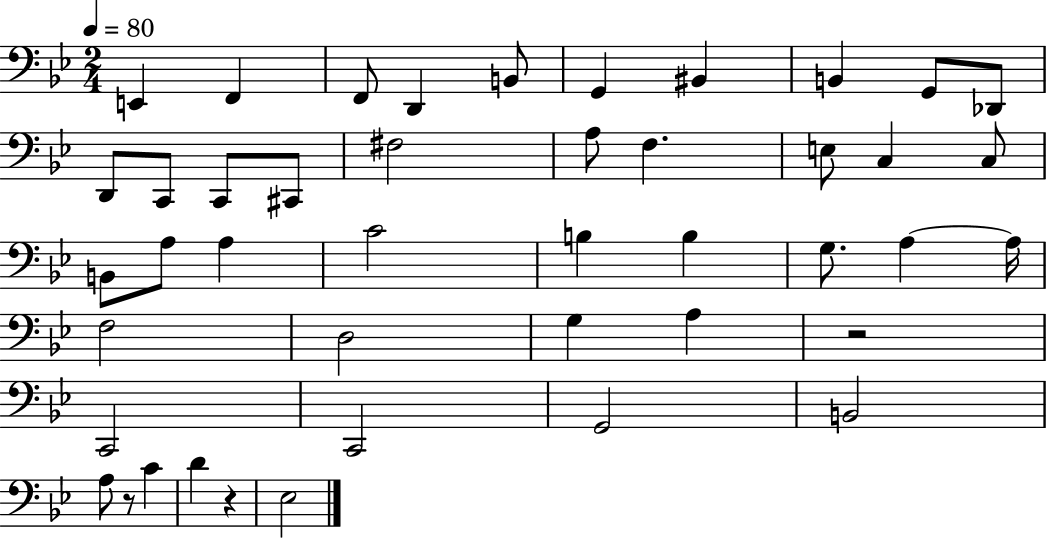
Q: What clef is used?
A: bass